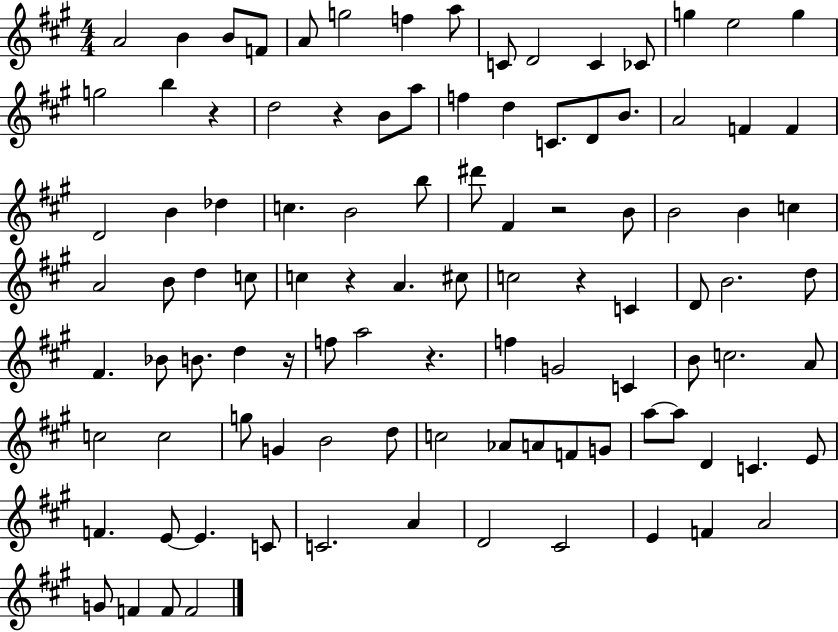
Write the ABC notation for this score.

X:1
T:
M:4/4
L:1/8
K:A
A4 B2 B =F | A =g4 =f2 a | =C D4 =C2 _C | =g2 e4 =g2 |
=g4 b2 z2 | d4 z2 B a | =f2 d2 =C3/2 D B3/2 | A4 =F2 =F2 |
D4 B2 _d2 | =c3 B4 b | ^d' F2 z4 B | B4 B2 =c2 |
A4 B d2 =c | =c2 z2 A3 ^c | =c4 z2 =C2 | D B6 d |
F3 _B =B3/2 d2 z/2 | =f a4 z3 | =f2 =G4 =C2 | B =c6 A |
=c4 =c4 | =g =G2 B4 d | =c4 _A =A =F =G | a- a D2 =C3 E |
=F3 E- E3 =C | =C6 A2 | D4 C4 | E2 =F2 A4 |
=G =F2 =F =F4 |]